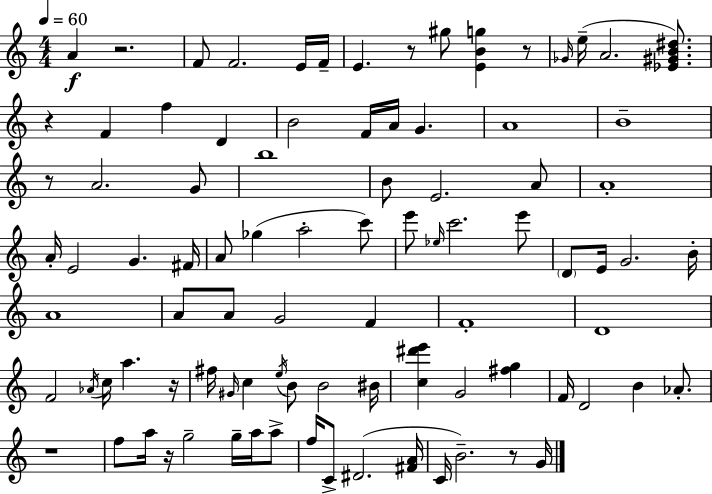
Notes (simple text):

A4/q R/h. F4/e F4/h. E4/s F4/s E4/q. R/e G#5/e [E4,B4,G5]/q R/e {Gb4/s} E5/s A4/h. [Eb4,G#4,B4,D#5]/e. R/q F4/q F5/q D4/q B4/h F4/s A4/s G4/q. A4/w B4/w R/e A4/h. G4/e B5/w B4/e E4/h. A4/e A4/w A4/s E4/h G4/q. F#4/s A4/e Gb5/q A5/h C6/e E6/e {Eb5/s} C6/h. E6/e D4/e E4/s G4/h. B4/s A4/w A4/e A4/e G4/h F4/q F4/w D4/w F4/h {Ab4/s} C5/s A5/q. R/s F#5/s {G#4/s} C5/q {E5/s} B4/e B4/h B#4/s [C5,D#6,E6]/q G4/h [F#5,G5]/q F4/s D4/h B4/q Ab4/e. R/w F5/e A5/s R/s G5/h G5/s A5/s A5/e F5/s C4/e D#4/h. [F#4,A4]/s C4/s B4/h. R/e G4/s